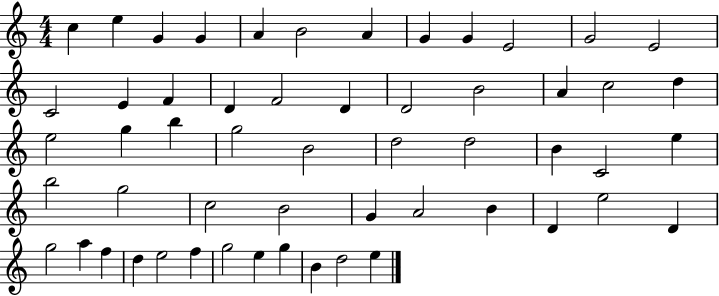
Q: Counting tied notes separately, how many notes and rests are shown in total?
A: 55